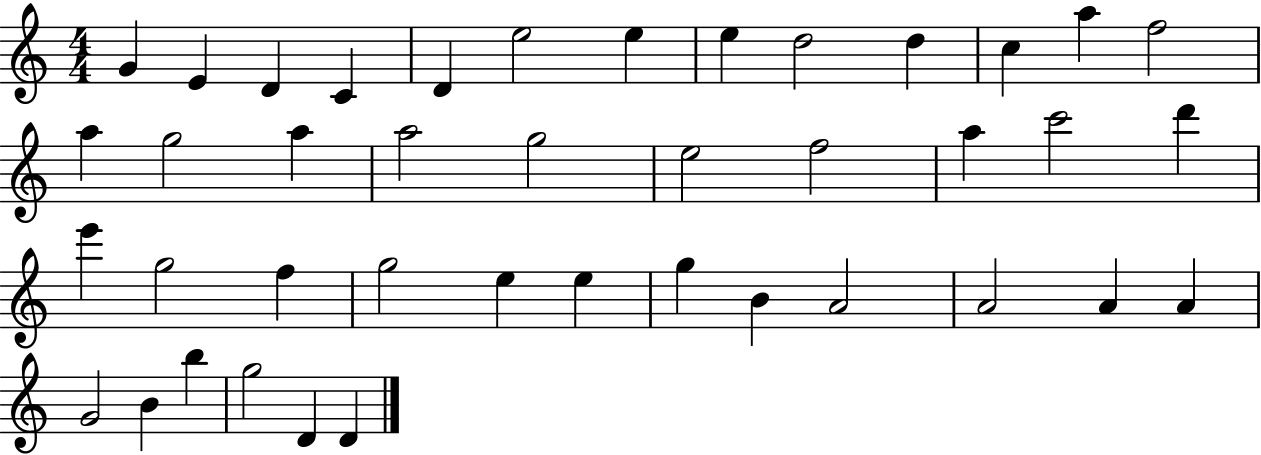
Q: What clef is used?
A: treble